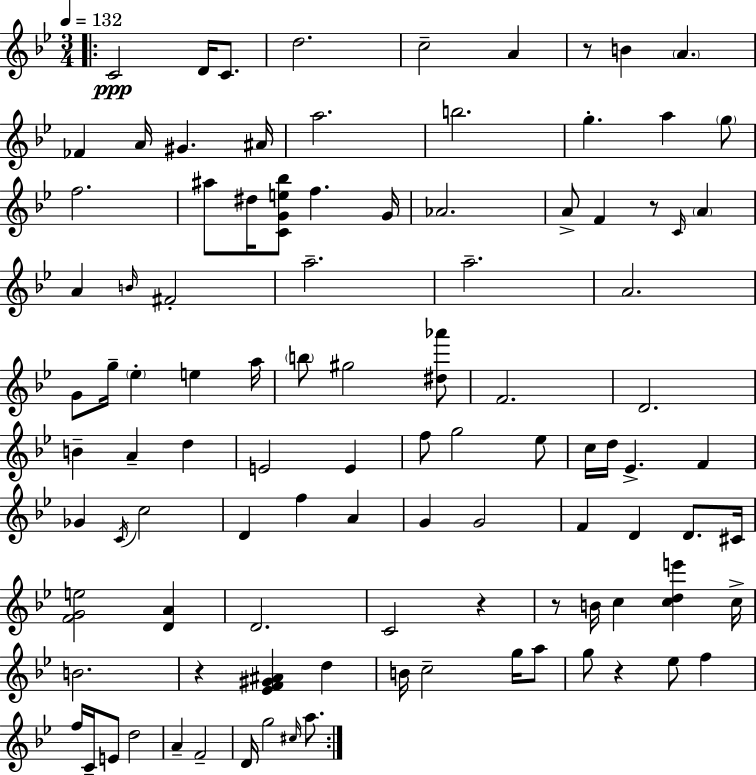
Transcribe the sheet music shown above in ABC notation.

X:1
T:
M:3/4
L:1/8
Q:1/4=132
K:Gm
|: !ppp!C4 D/2 C3/2 | d6 | !tenuto!c4 A2 | z =B2 A3 |
_F2 A/2 ^G3 ^A/2 | a6 | =b6 | .g3 a2 g |
f6 | ^a ^d/2 [CG=eb] f3 G/2 | _A6 | !accent!A F2 z {C/2} A2 |
A2 {=B/2} .^F4 | !tenuto!a6 | !tenuto!a6 | A6 |
G !tenuto!g/2 .e2 =e2 a/2 | =b ^g4 [^d_a'] | F6 | D6 |
!tenuto!=B2 !tenuto!A2 d2 | =E4 =E2 | f g4 e | c/2 d/2 !accent!E3 F2 |
_G2 {/C/2} c4 | D2 f2 A2 | G2 G4 | F2 D2 D3/2 ^C/2 |
[FG=e]4 [DA]2 | D6 | C4 z2 | z =B/2 c2 [cd=e']2 !accent!c/2 |
=B6 | z2 [EF^G^A]2 d2 | =B/2 !tenuto!c4 g/2 a | g z2 e f2 |
f/2 !tenuto!C/2 =E d4 | !tenuto!A2 !tenuto!F4 | D/2 g4 {^c/2} a3/2 :|